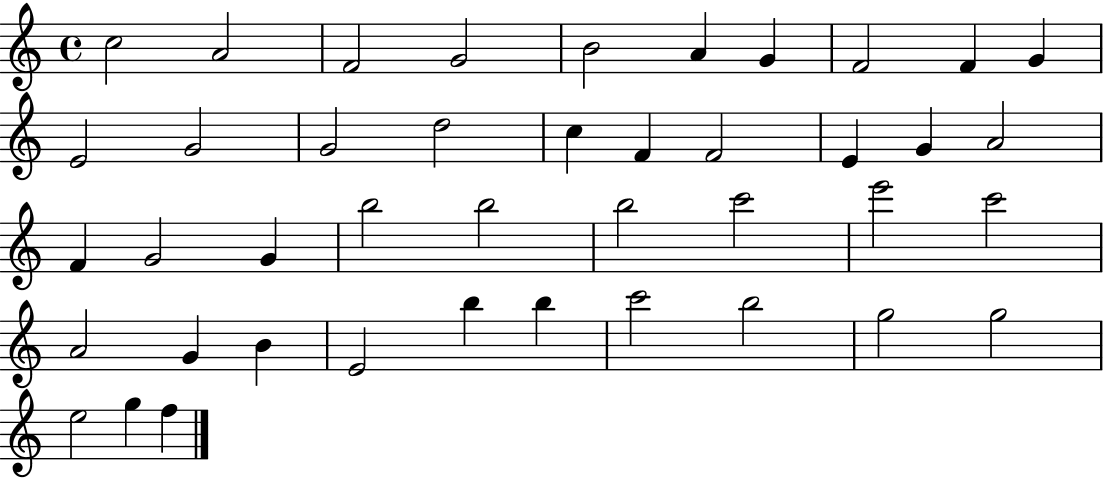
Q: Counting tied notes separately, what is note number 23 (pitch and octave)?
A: G4